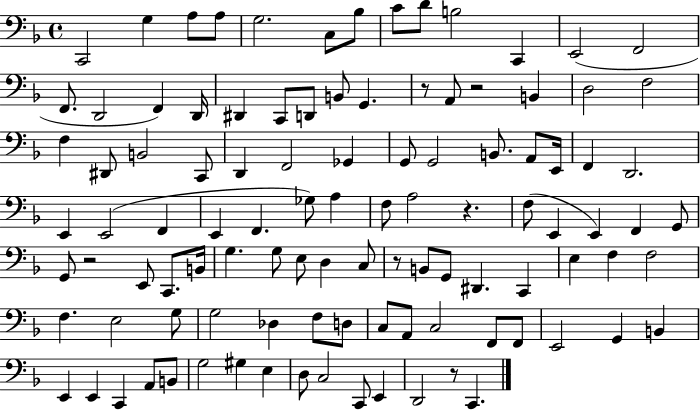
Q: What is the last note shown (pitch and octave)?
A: C2